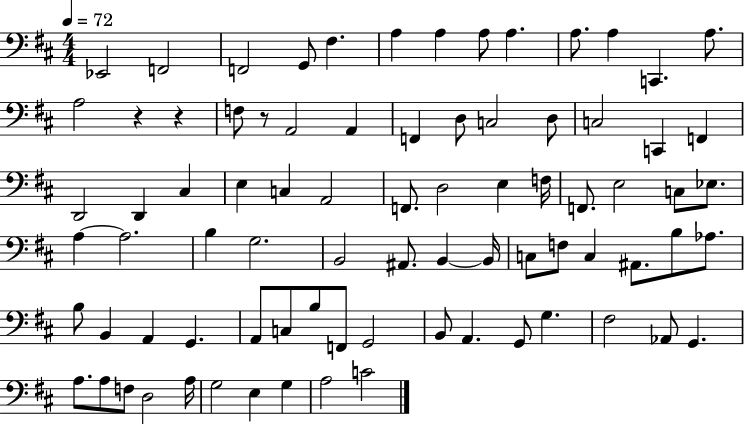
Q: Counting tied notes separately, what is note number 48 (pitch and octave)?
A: F3